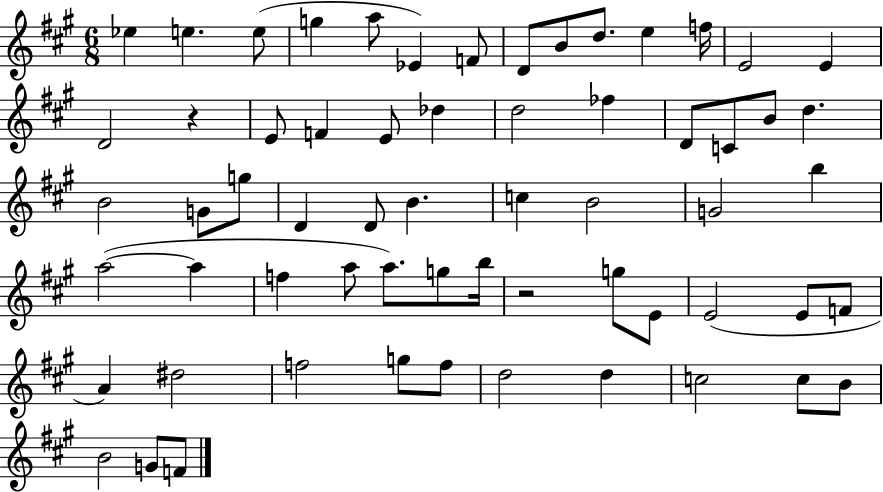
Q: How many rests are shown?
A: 2